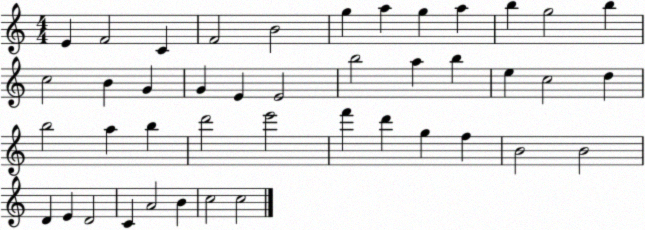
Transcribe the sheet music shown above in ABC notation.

X:1
T:
M:4/4
L:1/8
K:C
E2 F4 C2 | F4 B4 | g2 a2 g2 a2 | b2 g4 b2 |
c4 B2 G2 | G2 E2 E4 | b4 a2 b2 | e2 c4 d2 |
b4 a2 b2 | d'4 e'4 | f'2 d'2 g2 f2 | B4 B4 |
D2 E2 D4 | C2 A4 B2 | c4 c4 |]